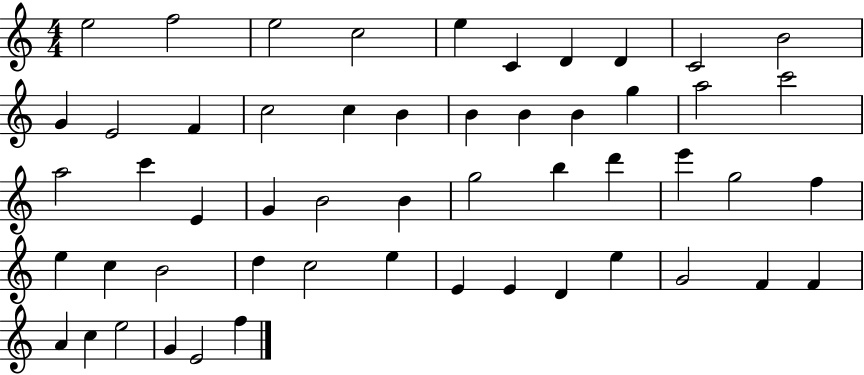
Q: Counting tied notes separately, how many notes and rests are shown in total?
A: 53